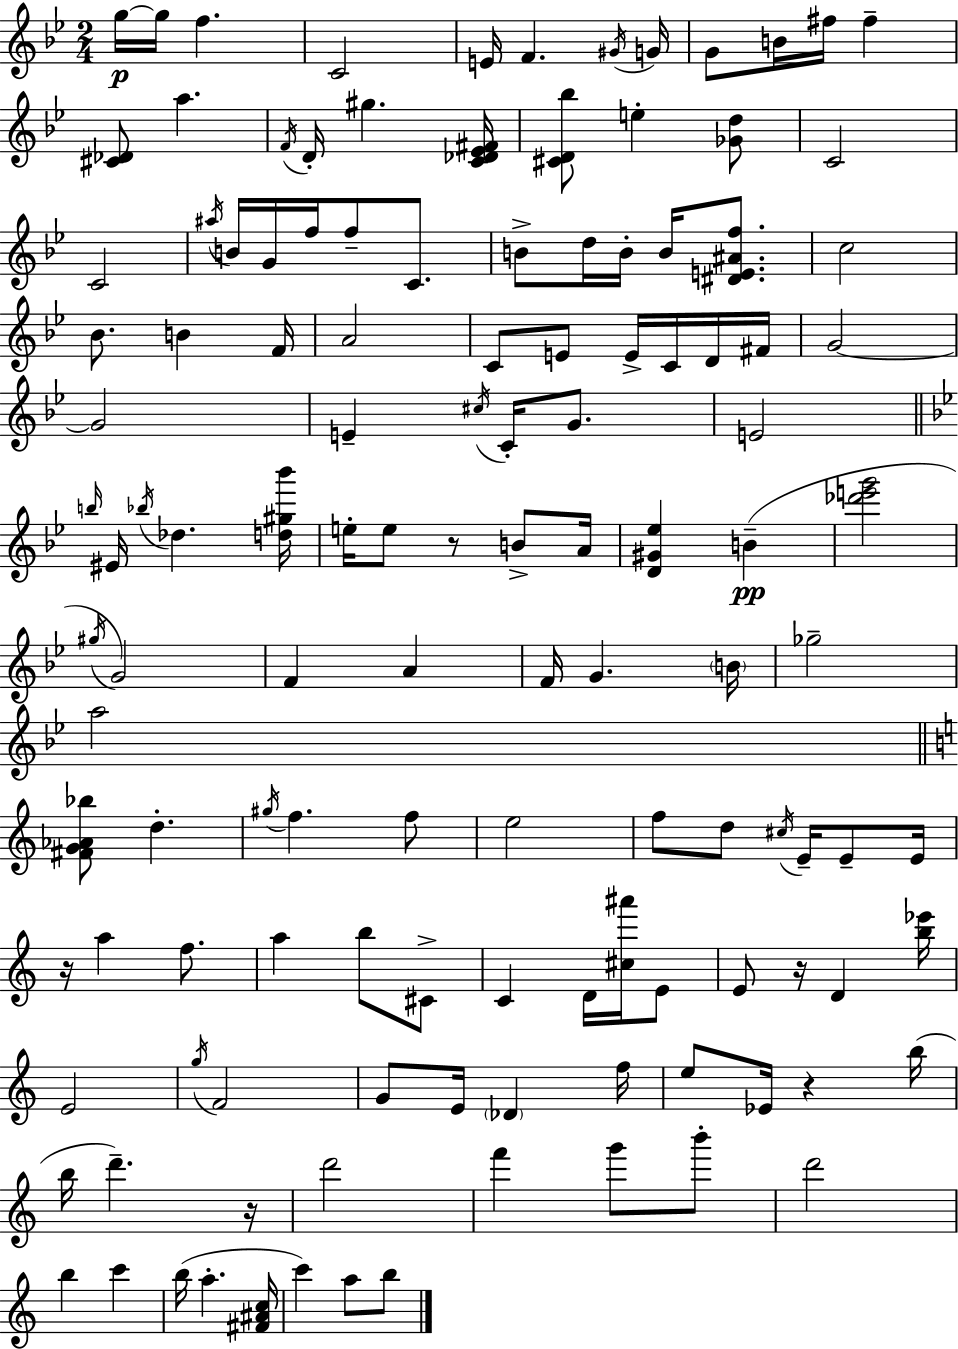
{
  \clef treble
  \numericTimeSignature
  \time 2/4
  \key g \minor
  g''16~\p g''16 f''4. | c'2 | e'16 f'4. \acciaccatura { gis'16 } g'16 | g'8 b'16 fis''16 fis''4-- | \break <cis' des'>8 a''4. | \acciaccatura { f'16 } d'16-. gis''4. <c' des' ees' fis'>16 | <cis' d' bes''>8 e''4-. <ges' d''>8 | c'2 | \break c'2 | \acciaccatura { ais''16 } b'16 g'16 f''16 f''8-- c'8. | b'8-> d''16 b'16-. b'16 <dis' e' ais' f''>8. | c''2 | \break bes'8. b'4 f'16 | a'2 | c'8 e'8 e'16-> c'16 d'16 fis'16 | g'2~ | \break g'2 | e'4-- \acciaccatura { cis''16 } c'16-. g'8. | e'2 | \bar "||" \break \key g \minor \grace { b''16 } eis'16 \acciaccatura { bes''16 } des''4. <d'' gis'' bes'''>16 | e''16-. e''8 r8 b'8-> a'16 | <d' gis' ees''>4 b'4--(\pp | <des''' e''' g'''>2 | \break \acciaccatura { gis''16 }) g'2 | f'4 a'4 | f'16 g'4. \parenthesize b'16 | ges''2-- | \break a''2 | \bar "||" \break \key a \minor <fis' g' aes' bes''>8 d''4.-. | \acciaccatura { gis''16 } f''4. f''8 | e''2 | f''8 d''8 \acciaccatura { cis''16 } e'16-- e'8-- e'16 | \break r16 a''4 f''8. | a''4 b''8 cis'8-> | c'4 d'16 <cis'' ais'''>16 e'8 | e'8 r16 d'4 <b'' ees'''>16 | \break e'2 | \acciaccatura { g''16 } f'2 | g'8 e'16 \parenthesize des'4 f''16 | e''8 ees'16 r4 b''16( | \break b''16 d'''4.--) r16 | d'''2 | f'''4 g'''8 b'''8-. | d'''2 | \break b''4 c'''4 | b''16( a''4.-. <fis' ais' c''>16 | c'''4) a''8 b''8 | \bar "|."
}